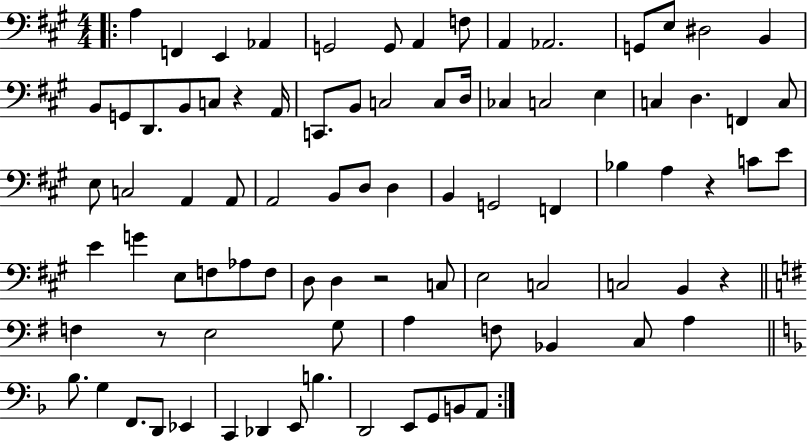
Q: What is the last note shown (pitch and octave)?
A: A2